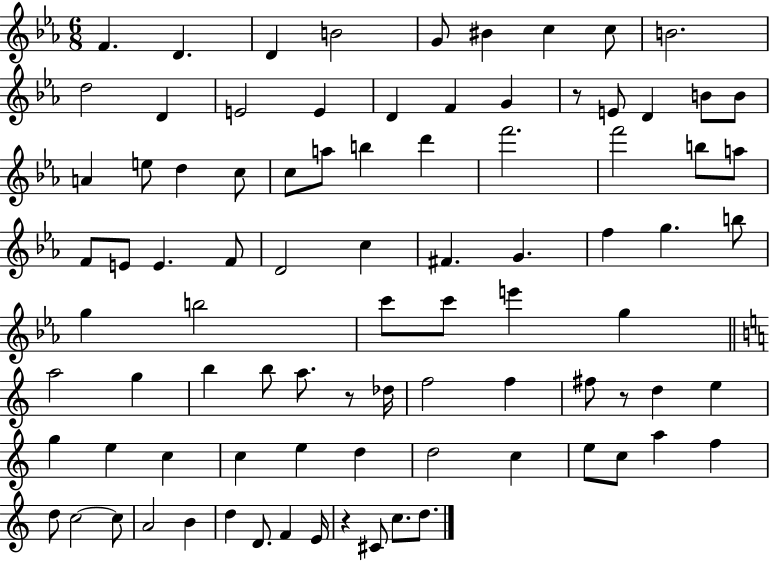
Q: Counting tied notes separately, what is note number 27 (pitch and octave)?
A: B5